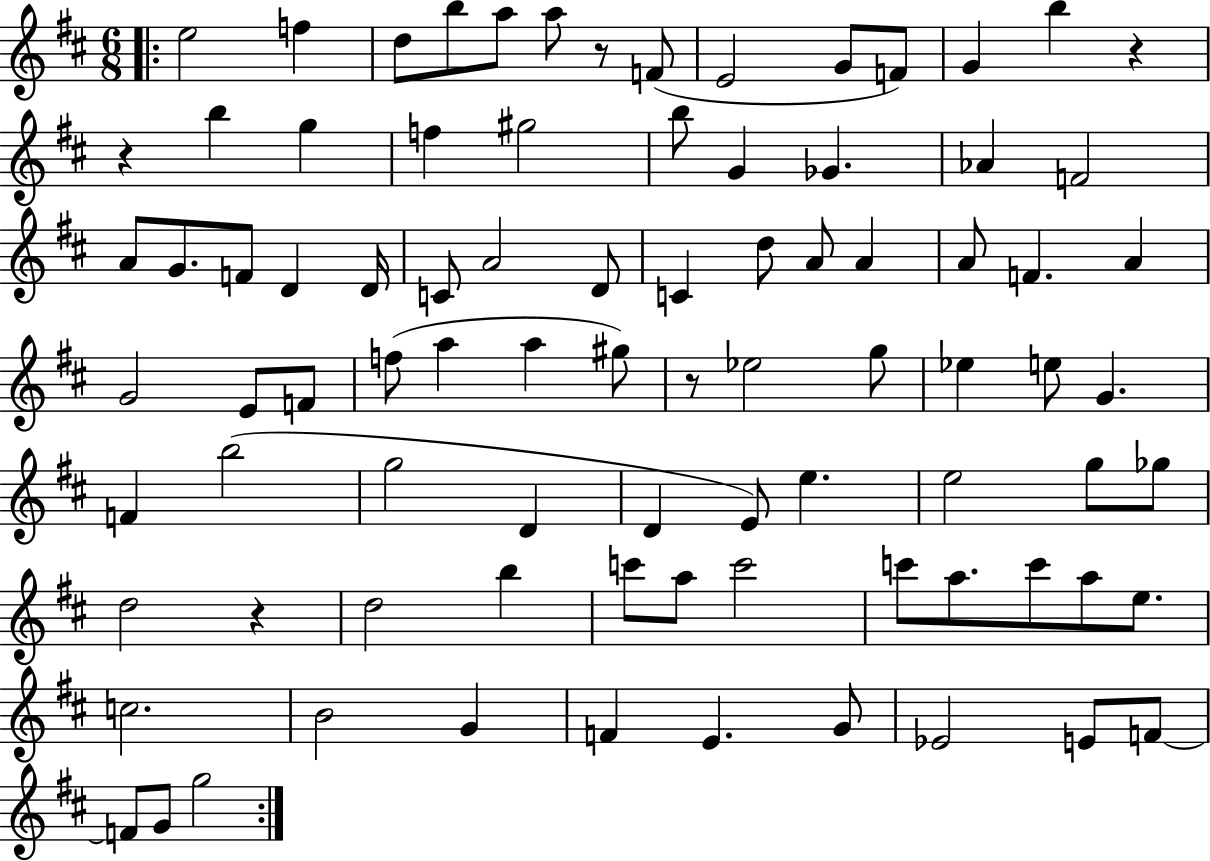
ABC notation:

X:1
T:
M:6/8
L:1/8
K:D
|: e4 =f2 | d b a a z (=F | E4 G =F) | G2 b2 z2 |
z2 b2 g2 | =f2 ^g4 | b G2 _G3 | _A2 =F4 |
A G3/2 =F D2 D/2 | =C A4 D | =C2 d A A2 | A =F3 A2 |
G4 E =F | (=f a2 a2 ^g) | z _e4 g | _e2 =e G3 |
=F2 (b4 | g4 D2 | D2 E) e3 | e4 g _g |
d4 z2 | d4 b2 | =c' a =c'4 | =c' a3/2 =c' a e3/2 |
=c6 | B4 G2 | =F2 E3 G | _E4 =E =F- |
=F G g4 :|